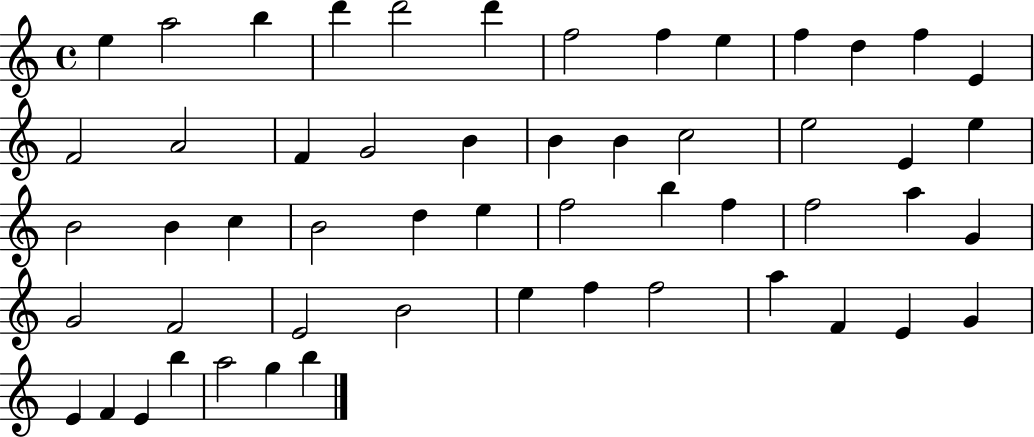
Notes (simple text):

E5/q A5/h B5/q D6/q D6/h D6/q F5/h F5/q E5/q F5/q D5/q F5/q E4/q F4/h A4/h F4/q G4/h B4/q B4/q B4/q C5/h E5/h E4/q E5/q B4/h B4/q C5/q B4/h D5/q E5/q F5/h B5/q F5/q F5/h A5/q G4/q G4/h F4/h E4/h B4/h E5/q F5/q F5/h A5/q F4/q E4/q G4/q E4/q F4/q E4/q B5/q A5/h G5/q B5/q